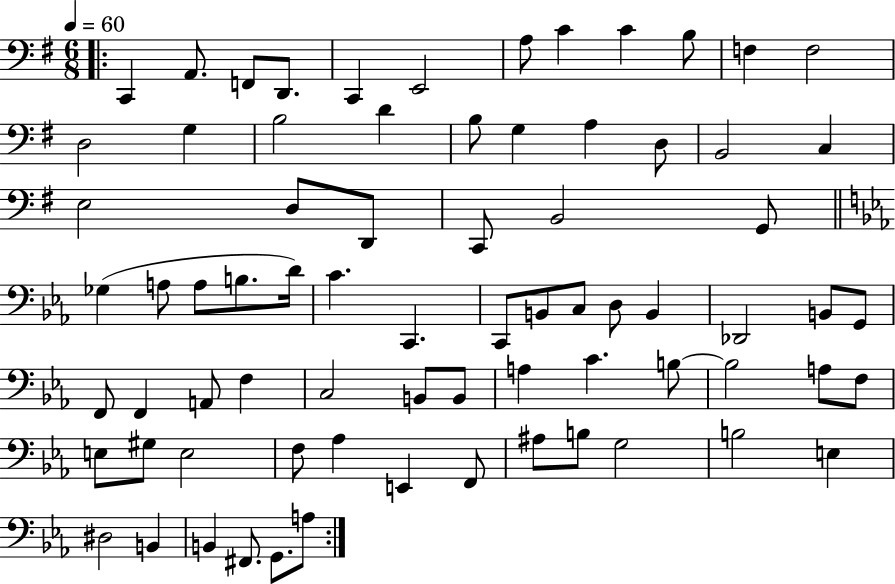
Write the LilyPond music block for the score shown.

{
  \clef bass
  \numericTimeSignature
  \time 6/8
  \key g \major
  \tempo 4 = 60
  \repeat volta 2 { \bar ".|:" c,4 a,8. f,8 d,8. | c,4 e,2 | a8 c'4 c'4 b8 | f4 f2 | \break d2 g4 | b2 d'4 | b8 g4 a4 d8 | b,2 c4 | \break e2 d8 d,8 | c,8 b,2 g,8 | \bar "||" \break \key ees \major ges4( a8 a8 b8. d'16) | c'4. c,4. | c,8 b,8 c8 d8 b,4 | des,2 b,8 g,8 | \break f,8 f,4 a,8 f4 | c2 b,8 b,8 | a4 c'4. b8~ | b2 a8 f8 | \break e8 gis8 e2 | f8 aes4 e,4 f,8 | ais8 b8 g2 | b2 e4 | \break dis2 b,4 | b,4 fis,8. g,8. a8 | }
}